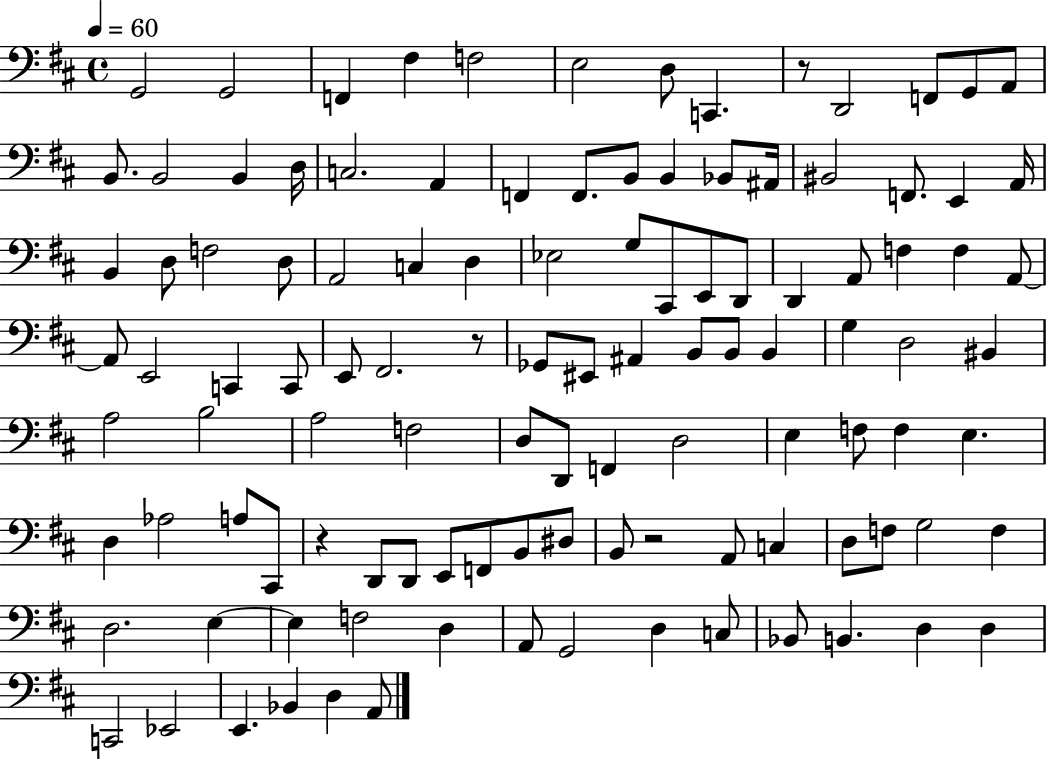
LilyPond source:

{
  \clef bass
  \time 4/4
  \defaultTimeSignature
  \key d \major
  \tempo 4 = 60
  g,2 g,2 | f,4 fis4 f2 | e2 d8 c,4. | r8 d,2 f,8 g,8 a,8 | \break b,8. b,2 b,4 d16 | c2. a,4 | f,4 f,8. b,8 b,4 bes,8 ais,16 | bis,2 f,8. e,4 a,16 | \break b,4 d8 f2 d8 | a,2 c4 d4 | ees2 g8 cis,8 e,8 d,8 | d,4 a,8 f4 f4 a,8~ | \break a,8 e,2 c,4 c,8 | e,8 fis,2. r8 | ges,8 eis,8 ais,4 b,8 b,8 b,4 | g4 d2 bis,4 | \break a2 b2 | a2 f2 | d8 d,8 f,4 d2 | e4 f8 f4 e4. | \break d4 aes2 a8 cis,8 | r4 d,8 d,8 e,8 f,8 b,8 dis8 | b,8 r2 a,8 c4 | d8 f8 g2 f4 | \break d2. e4~ | e4 f2 d4 | a,8 g,2 d4 c8 | bes,8 b,4. d4 d4 | \break c,2 ees,2 | e,4. bes,4 d4 a,8 | \bar "|."
}